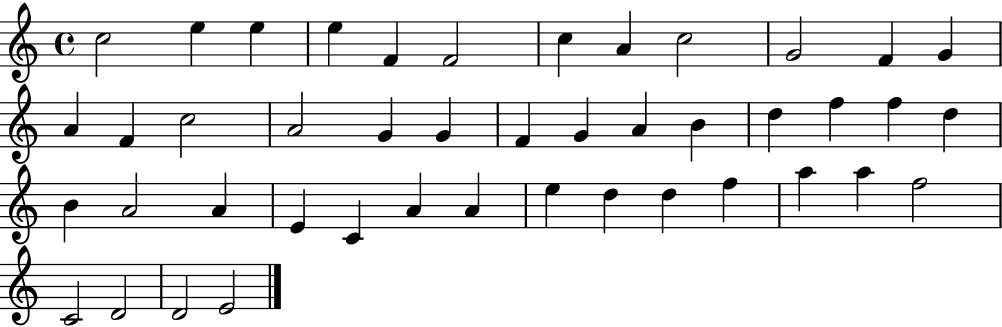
C5/h E5/q E5/q E5/q F4/q F4/h C5/q A4/q C5/h G4/h F4/q G4/q A4/q F4/q C5/h A4/h G4/q G4/q F4/q G4/q A4/q B4/q D5/q F5/q F5/q D5/q B4/q A4/h A4/q E4/q C4/q A4/q A4/q E5/q D5/q D5/q F5/q A5/q A5/q F5/h C4/h D4/h D4/h E4/h